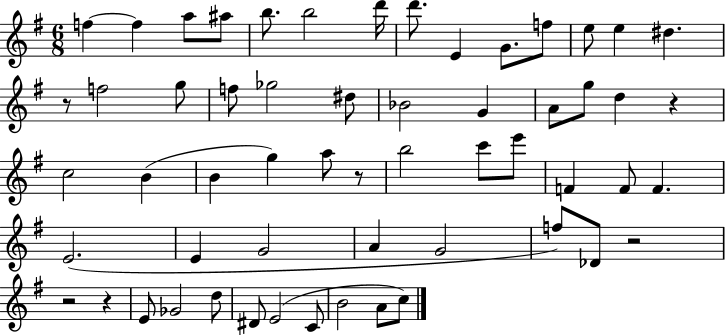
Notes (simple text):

F5/q F5/q A5/e A#5/e B5/e. B5/h D6/s D6/e. E4/q G4/e. F5/e E5/e E5/q D#5/q. R/e F5/h G5/e F5/e Gb5/h D#5/e Bb4/h G4/q A4/e G5/e D5/q R/q C5/h B4/q B4/q G5/q A5/e R/e B5/h C6/e E6/e F4/q F4/e F4/q. E4/h. E4/q G4/h A4/q G4/h F5/e Db4/e R/h R/h R/q E4/e Gb4/h D5/e D#4/e E4/h C4/e B4/h A4/e C5/e